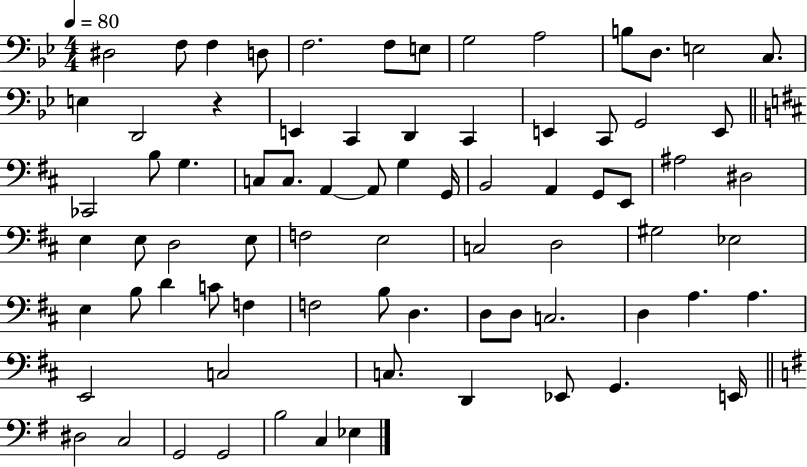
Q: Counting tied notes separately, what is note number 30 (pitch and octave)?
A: A2